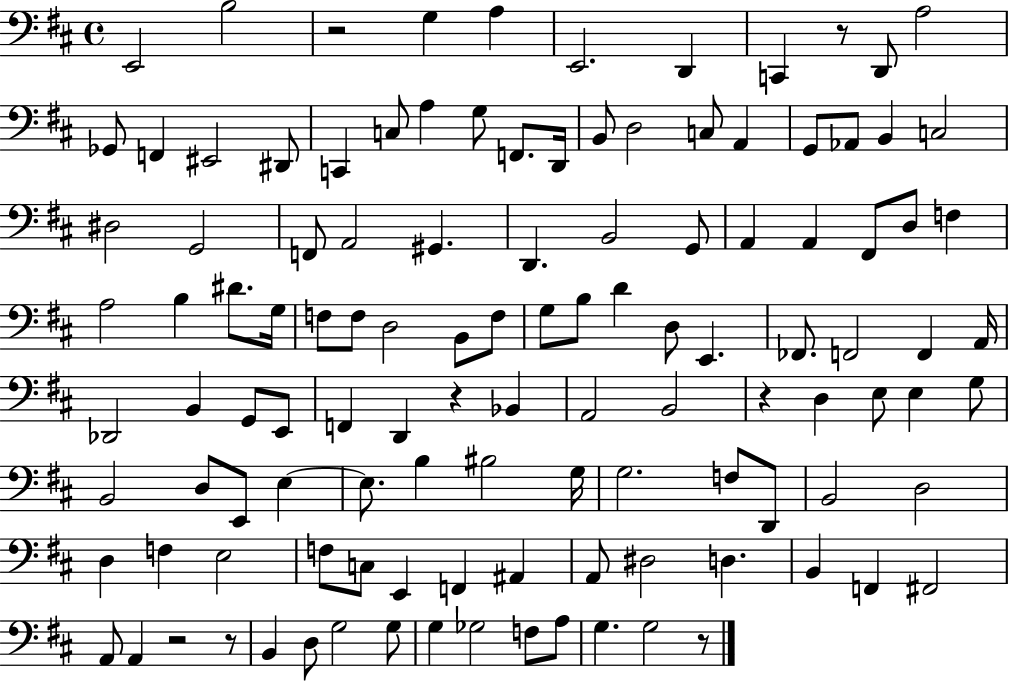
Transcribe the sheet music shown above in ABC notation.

X:1
T:
M:C
L:1/8
K:D clef=bass
E,,4 B,4 | z4 G,2 A,2 | E,,6 D,,2 | =C,,2 z D,, A,4 |
_G,, =F,,2 ^E,,4 ^D,, | =C,,2 =C, A,2 G, =F,,3/2 D,,/2 | B,, D,4 =C, A,,2 | G,, _A,, B,,2 =C,4 |
^D,4 G,,4 | =F,, A,,4 ^G,,3 | D,,3 B,,4 G,, | A,,2 A,,2 F,, D, =F,2 |
A,4 B,2 ^D3/2 G,/2 | =F, =F, D,4 B,, =F, | G, B, D2 D, E,,3 | _F,,3/2 =F,,4 =F,,2 A,,/2 |
_D,,4 B,,2 G,, E,, | =F,,2 D,,2 z2 _B,,2 | A,,4 B,,4 | z2 D,2 E, E,2 G, |
B,,4 D, E,, E,2- | E,3/2 B,2 ^B,4 G,/2 | G,6 =F, D,, | B,,4 D,4 |
D,2 =F,2 E,4 | =F, =C, E,,2 =F,,2 ^A,,2 | A,, ^D,4 =D,3 | B,,2 =F,,2 ^F,,4 |
A,, A,,2 z4 z | B,,2 D, G,4 G, | G,2 _G,4 =F, A, | G,3 G,4 z |]